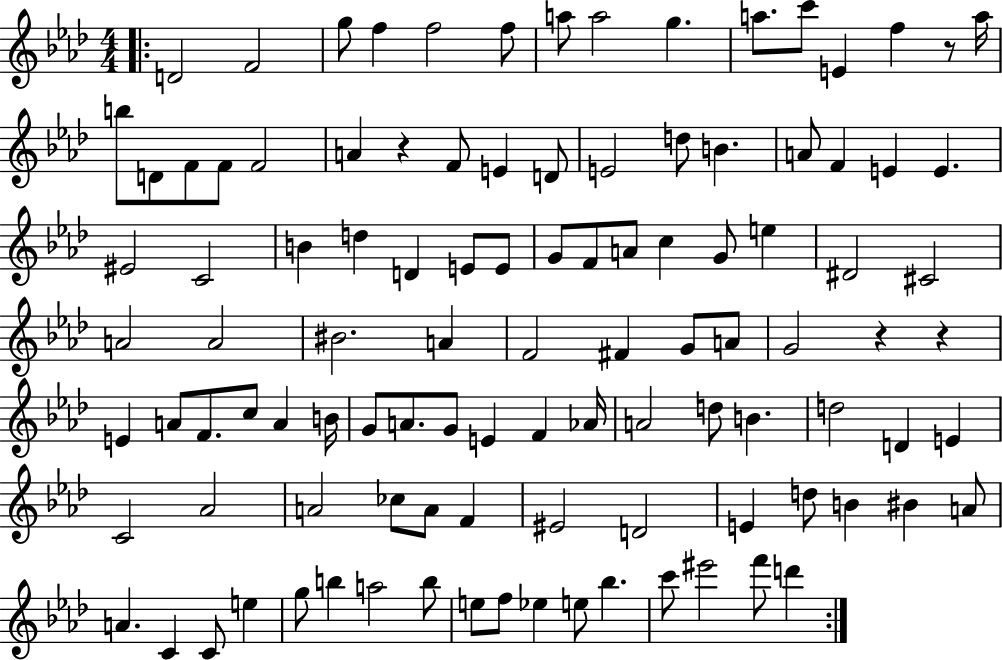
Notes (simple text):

D4/h F4/h G5/e F5/q F5/h F5/e A5/e A5/h G5/q. A5/e. C6/e E4/q F5/q R/e A5/s B5/e D4/e F4/e F4/e F4/h A4/q R/q F4/e E4/q D4/e E4/h D5/e B4/q. A4/e F4/q E4/q E4/q. E#4/h C4/h B4/q D5/q D4/q E4/e E4/e G4/e F4/e A4/e C5/q G4/e E5/q D#4/h C#4/h A4/h A4/h B#4/h. A4/q F4/h F#4/q G4/e A4/e G4/h R/q R/q E4/q A4/e F4/e. C5/e A4/q B4/s G4/e A4/e. G4/e E4/q F4/q Ab4/s A4/h D5/e B4/q. D5/h D4/q E4/q C4/h Ab4/h A4/h Cb5/e A4/e F4/q E#4/h D4/h E4/q D5/e B4/q B#4/q A4/e A4/q. C4/q C4/e E5/q G5/e B5/q A5/h B5/e E5/e F5/e Eb5/q E5/e Bb5/q. C6/e E#6/h F6/e D6/q